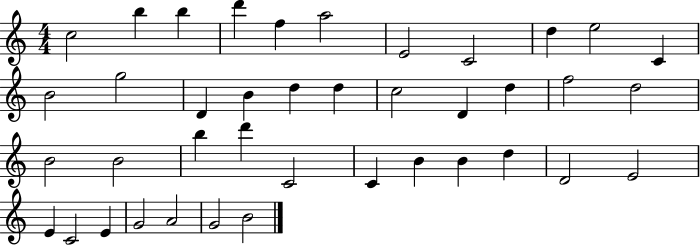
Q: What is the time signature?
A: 4/4